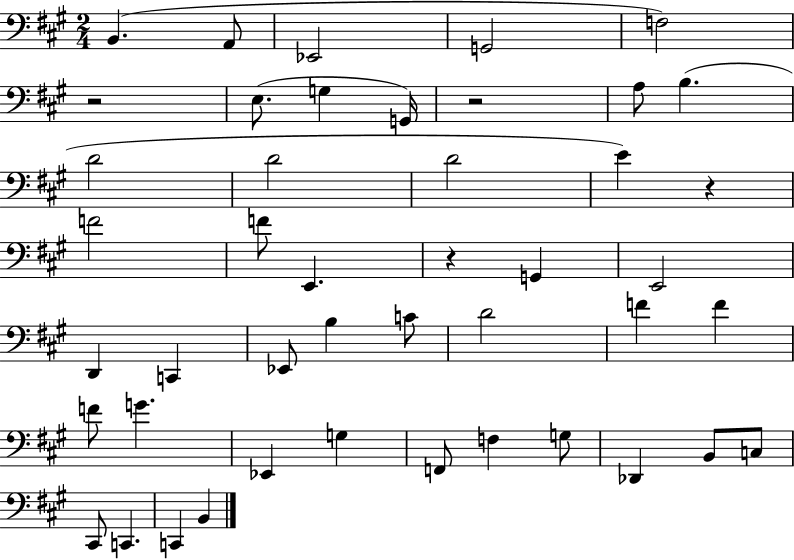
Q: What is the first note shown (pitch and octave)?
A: B2